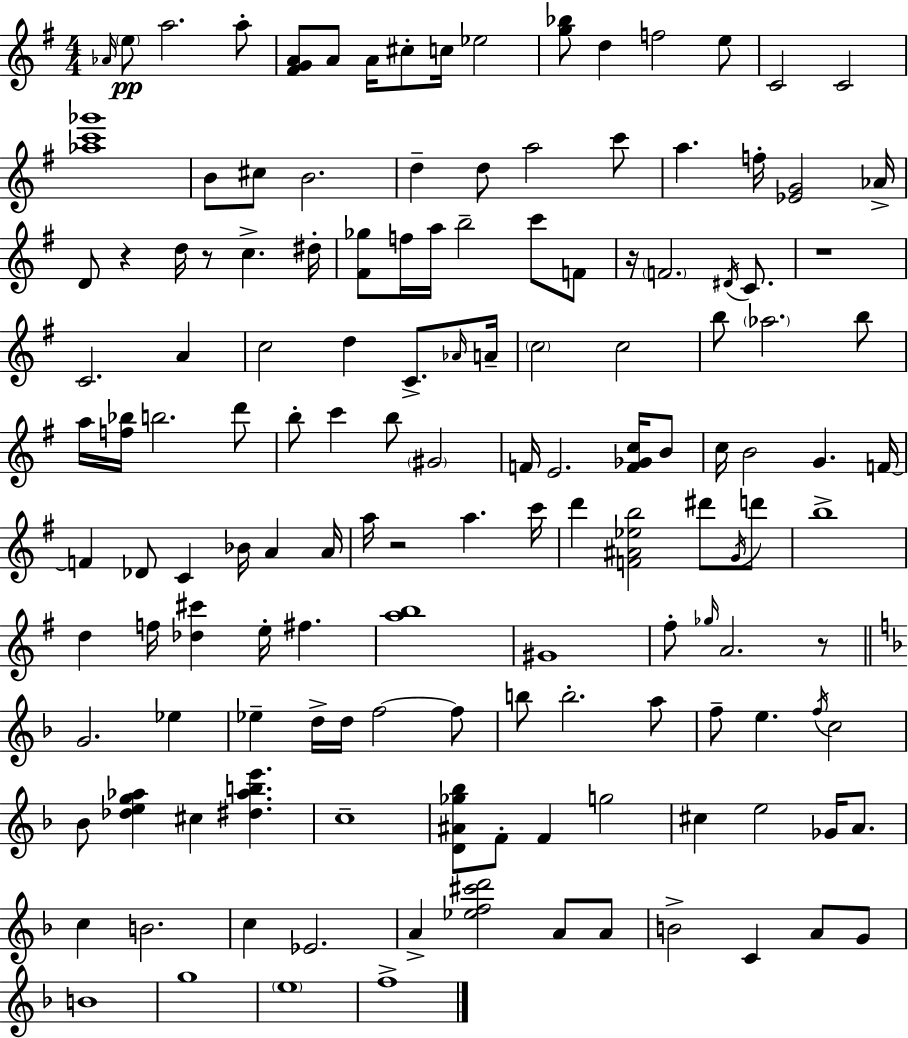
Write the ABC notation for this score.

X:1
T:
M:4/4
L:1/8
K:Em
{_A/2} !pp!e =a6 .=a | [FGA] A A/2 .^c =c/2 _e4 | [g_b] d2 =f4 e | C4 C4 |
[_ac'_g']8 | B ^c B6 | !tenuto!d2 d a4 c' | a3 .=f/2 [_EG]4 !accent!_A/2 |
D z2 d/2 z !accent!c3 .^d/2 | [F_g] =f/2 a/2 !tenuto!b4 c' =F | z/2 =F6 {/^D/2} C3/2 | z8 |
C6 A2 | c4 d2 !accent!C3/2 {_A/2} !tenuto!=A/2 | c4 c4 | b _a6 b |
a/2 [=f_b]/2 =b6 d' | .b c'2 b ^G4 | =F/2 E6 [=F_Gc]/2 B | c/2 B4 G3 =F/2- |
=F2 _D C2 _B/2 A2 A/2 | a/2 z4 a3 c'/2 | d'2 [=F^A_eb]4 ^d' {/G/2} =d' | !accent!b8 |
d2 =f/2 [_d^c']2 .e/2 ^f3 | [ab]8 | ^G8 | .f {_g/2} A6 z ||
K:F
G6 _e2 | !tenuto!_e2 !accent!d/2 d/2 f4- f | =b .=b6 a | !tenuto!f e3 {/f/2} c4 |
B [_deg_a]2 ^c2 [^d_a=be']3 | !tenuto!c8 | [D^A_gb] .F F2 =g4 | ^c2 e4 _G/2 A3/2 |
c2 =B6 | c2 _E6 | !accent!A2 [_ef^c'd']4 A A | !accent!=B4 C2 A G |
=B8 | g8 | e8 | !accent!f8 |]